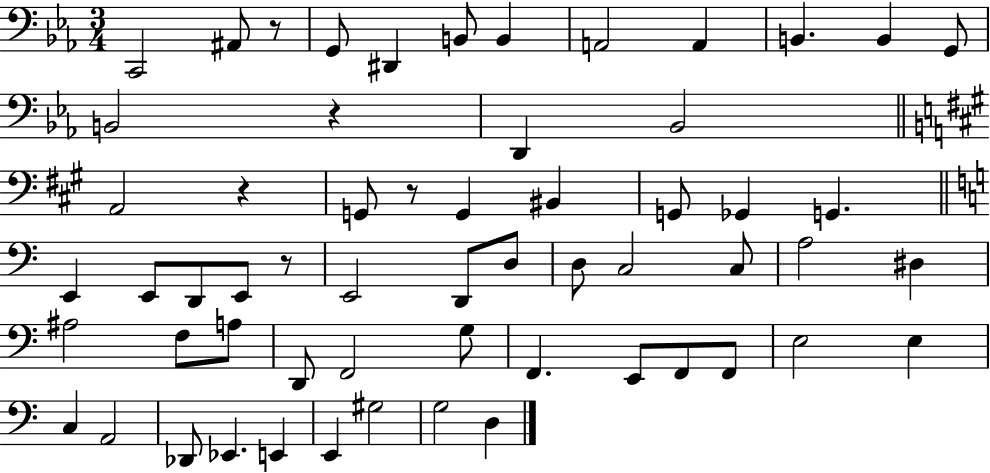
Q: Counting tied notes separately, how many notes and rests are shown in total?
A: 59